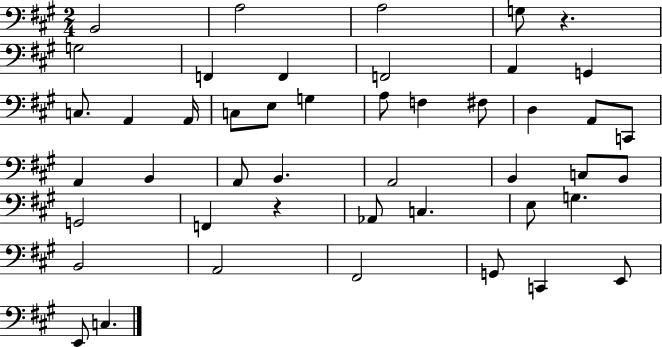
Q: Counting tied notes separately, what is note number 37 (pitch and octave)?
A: B2